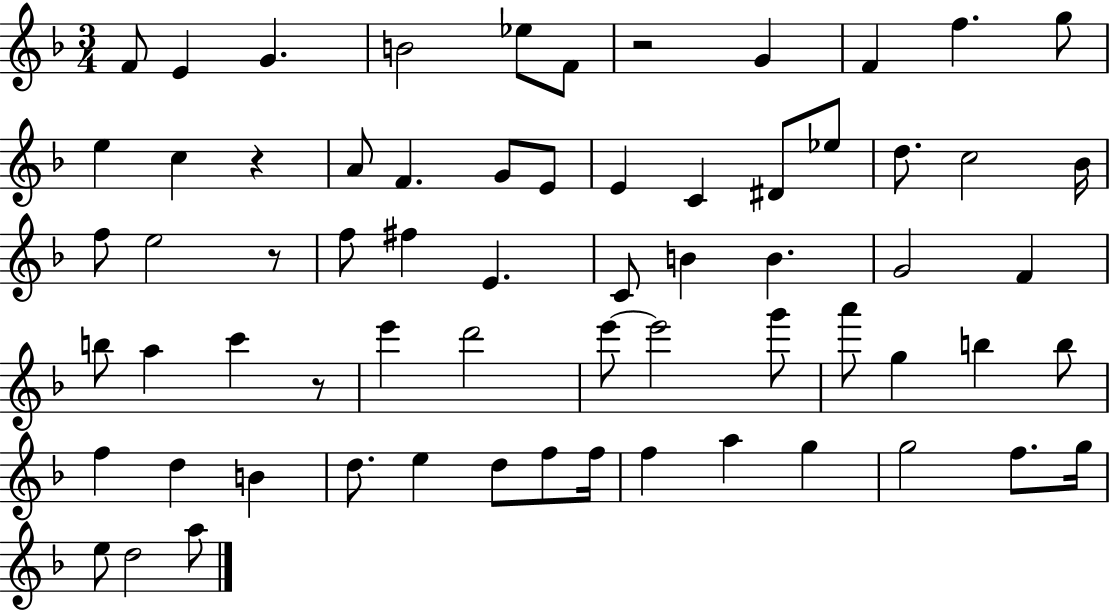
{
  \clef treble
  \numericTimeSignature
  \time 3/4
  \key f \major
  f'8 e'4 g'4. | b'2 ees''8 f'8 | r2 g'4 | f'4 f''4. g''8 | \break e''4 c''4 r4 | a'8 f'4. g'8 e'8 | e'4 c'4 dis'8 ees''8 | d''8. c''2 bes'16 | \break f''8 e''2 r8 | f''8 fis''4 e'4. | c'8 b'4 b'4. | g'2 f'4 | \break b''8 a''4 c'''4 r8 | e'''4 d'''2 | e'''8~ e'''2 g'''8 | a'''8 g''4 b''4 b''8 | \break f''4 d''4 b'4 | d''8. e''4 d''8 f''8 f''16 | f''4 a''4 g''4 | g''2 f''8. g''16 | \break e''8 d''2 a''8 | \bar "|."
}